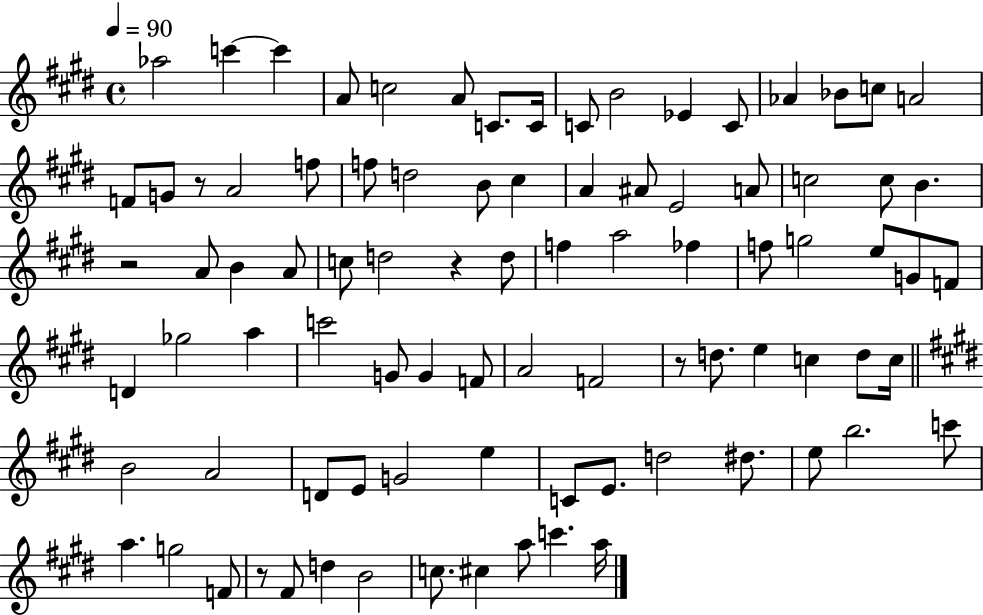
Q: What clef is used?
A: treble